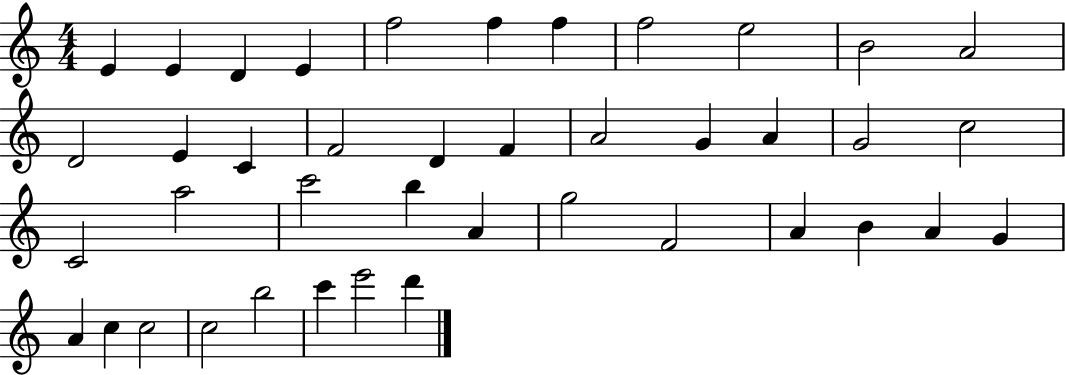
X:1
T:
M:4/4
L:1/8
K:C
E2 E2 D2 E2 | f4 f2 f2 | f4 e4 | B4 A4 |
D4 E2 C2 | F4 D2 F2 | A4 G2 A2 | G4 c4 |
C4 a4 | c'4 b2 A2 | g4 F4 | A2 B2 A2 G2 |
A2 c2 c4 | c4 b4 | c'2 e'4 d'2 |]